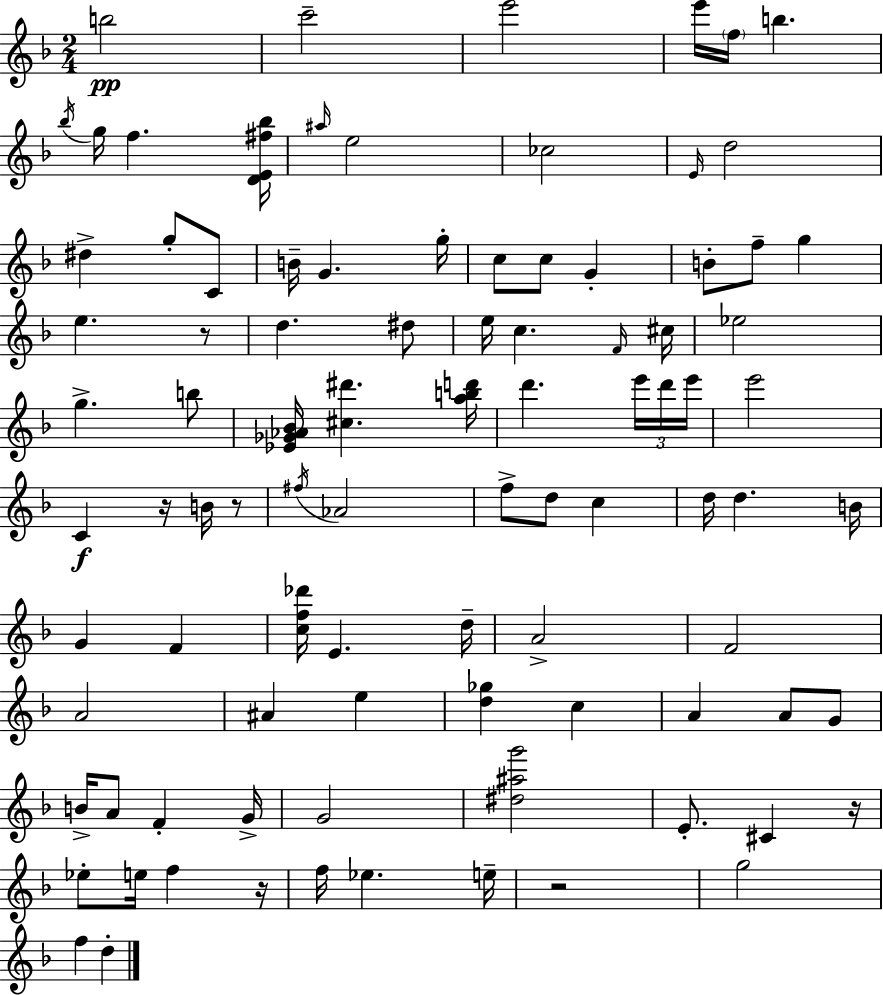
X:1
T:
M:2/4
L:1/8
K:F
!pp!=b4 | !tenuto!c'4 | e'4 | e'/2 f/2 =b3 |
{/b/2} g/2 f3 [DE^fb]/2 | {^a/2} e4 | _c4 | {E/2} d4 |
!accent!^d2 .g C | !tenuto!=B/2 G3 .g/2 | c c .G2 | .=B !tenuto!f g2 |
e3 z | d3 ^d | e/2 c3 {F/2} ^c/2 | _e4 |
!accent!g3 =b | [_E_G_AB]/2 [^c^d']3 [=a=b=d']/2 | d'3 (3e'/2 d'/2 e'/2 | e'4 |
!f!C2 z/2 =B/2 z | {/^f/2} _A4 | !accent!f d c2 | d/2 d3 =B/2 |
G2 F2 | [cf_d']/2 E3 !tenuto!=d/2 | !accent!A4 | F4 |
A4 | ^A2 e2 | [d_g]2 c2 | A2 A G |
!accent!=B/2 A .F2 !accent!G/2 | G4 | [^d^ag']4 | .E3/2 ^C2 z/2 |
._e =e/2 f2 z/2 | f/2 _e3 !tenuto!=e/2 | z4 | g4 |
f2 .d2 |]